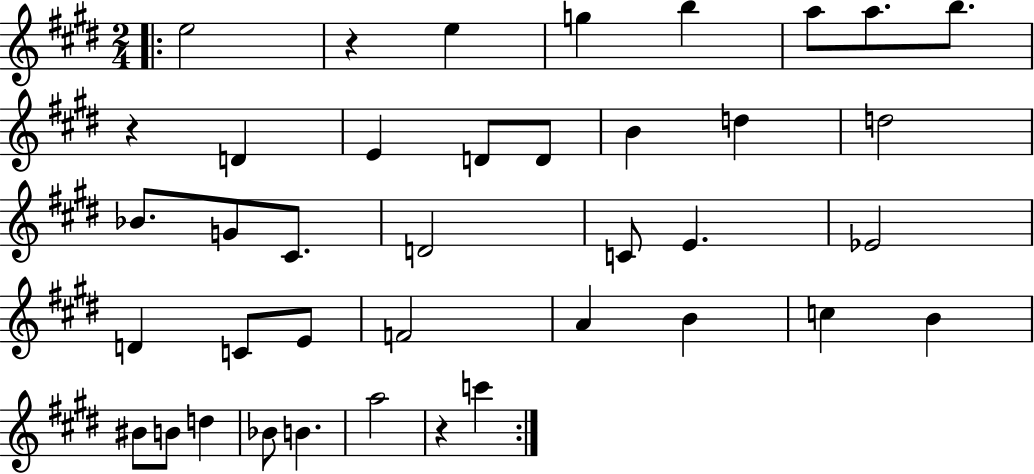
E5/h R/q E5/q G5/q B5/q A5/e A5/e. B5/e. R/q D4/q E4/q D4/e D4/e B4/q D5/q D5/h Bb4/e. G4/e C#4/e. D4/h C4/e E4/q. Eb4/h D4/q C4/e E4/e F4/h A4/q B4/q C5/q B4/q B#4/e B4/e D5/q Bb4/e B4/q. A5/h R/q C6/q